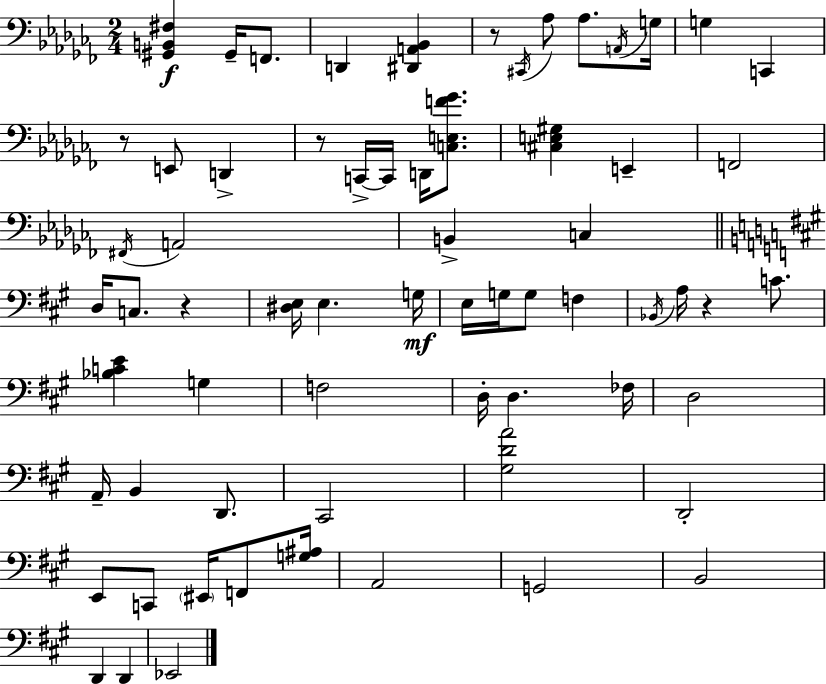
{
  \clef bass
  \numericTimeSignature
  \time 2/4
  \key aes \minor
  <gis, b, fis>4\f gis,16-- f,8. | d,4 <dis, a, bes,>4 | r8 \acciaccatura { cis,16 } aes8 aes8. \acciaccatura { a,16 } g16 | g4 c,4 | \break r8 e,8 d,4-> | r8 c,16->~ c,16 d,16 <c e f' ges'>8. | <cis e gis>4 e,4-- | f,2 | \break \acciaccatura { fis,16 } a,2 | b,4-> c4 | \bar "||" \break \key a \major d16 c8. r4 | <dis e>16 e4. g16\mf | e16 g16 g8 f4 | \acciaccatura { bes,16 } a16 r4 c'8. | \break <bes c' e'>4 g4 | f2 | d16-. d4. fes16 | d2 | \break a,16-- b,4 d,8. | cis,2 | <gis d' a'>2 | d,2-. | \break e,8 c,8 \parenthesize eis,16 f,8 <g ais>16 | a,2 | g,2 | b,2 | \break d,4 d,4 | ees,2 | \bar "|."
}